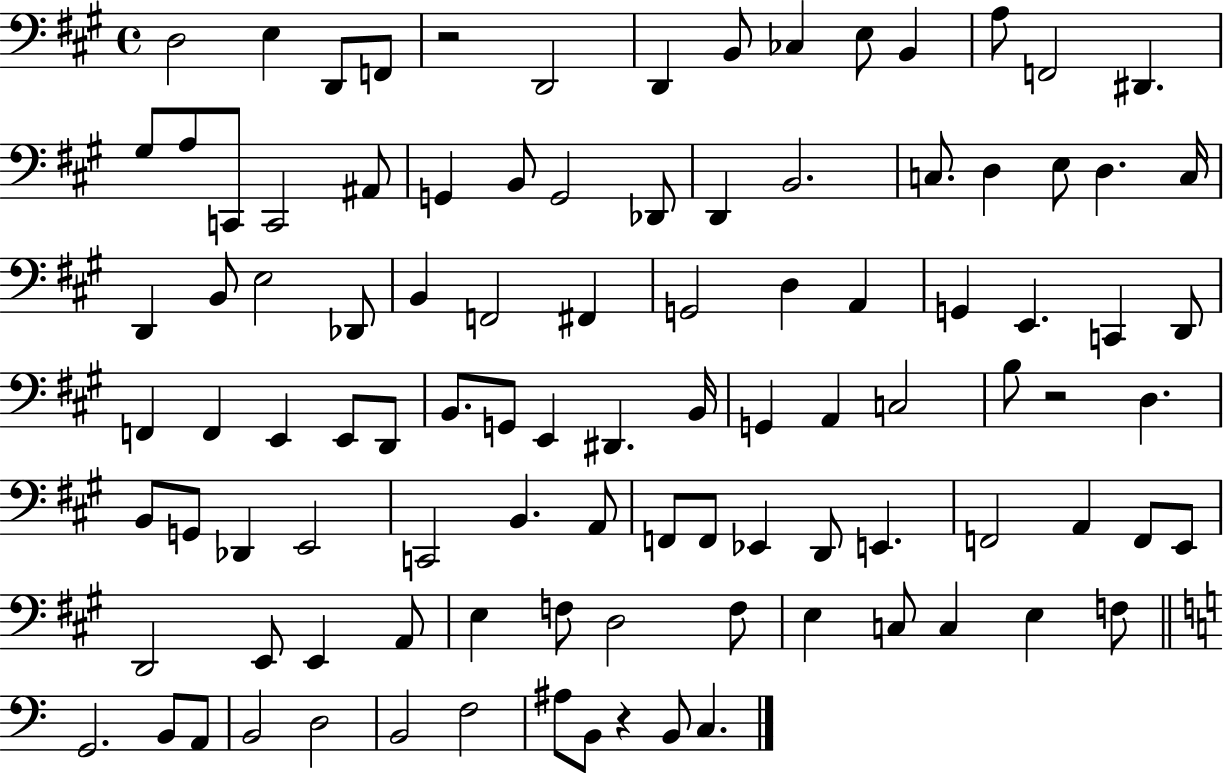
D3/h E3/q D2/e F2/e R/h D2/h D2/q B2/e Cb3/q E3/e B2/q A3/e F2/h D#2/q. G#3/e A3/e C2/e C2/h A#2/e G2/q B2/e G2/h Db2/e D2/q B2/h. C3/e. D3/q E3/e D3/q. C3/s D2/q B2/e E3/h Db2/e B2/q F2/h F#2/q G2/h D3/q A2/q G2/q E2/q. C2/q D2/e F2/q F2/q E2/q E2/e D2/e B2/e. G2/e E2/q D#2/q. B2/s G2/q A2/q C3/h B3/e R/h D3/q. B2/e G2/e Db2/q E2/h C2/h B2/q. A2/e F2/e F2/e Eb2/q D2/e E2/q. F2/h A2/q F2/e E2/e D2/h E2/e E2/q A2/e E3/q F3/e D3/h F3/e E3/q C3/e C3/q E3/q F3/e G2/h. B2/e A2/e B2/h D3/h B2/h F3/h A#3/e B2/e R/q B2/e C3/q.